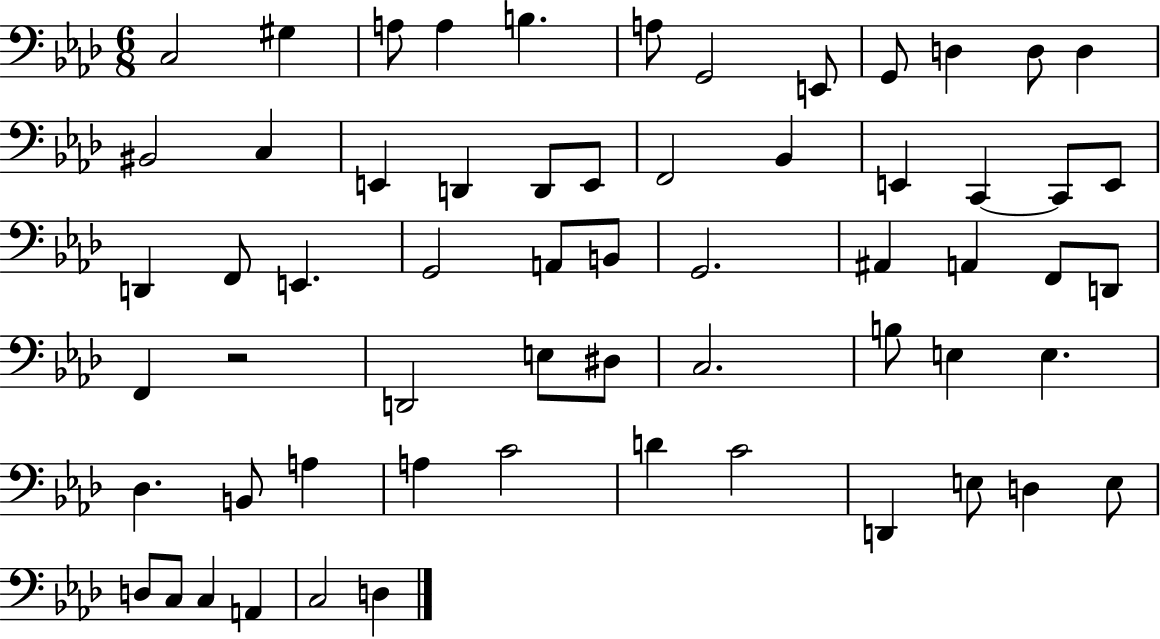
C3/h G#3/q A3/e A3/q B3/q. A3/e G2/h E2/e G2/e D3/q D3/e D3/q B#2/h C3/q E2/q D2/q D2/e E2/e F2/h Bb2/q E2/q C2/q C2/e E2/e D2/q F2/e E2/q. G2/h A2/e B2/e G2/h. A#2/q A2/q F2/e D2/e F2/q R/h D2/h E3/e D#3/e C3/h. B3/e E3/q E3/q. Db3/q. B2/e A3/q A3/q C4/h D4/q C4/h D2/q E3/e D3/q E3/e D3/e C3/e C3/q A2/q C3/h D3/q